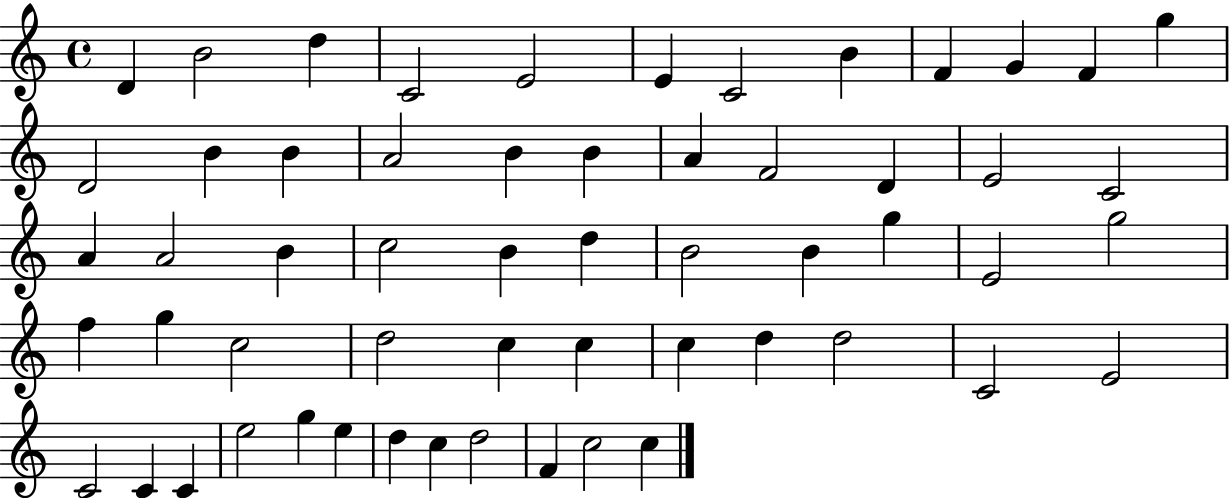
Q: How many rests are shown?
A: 0